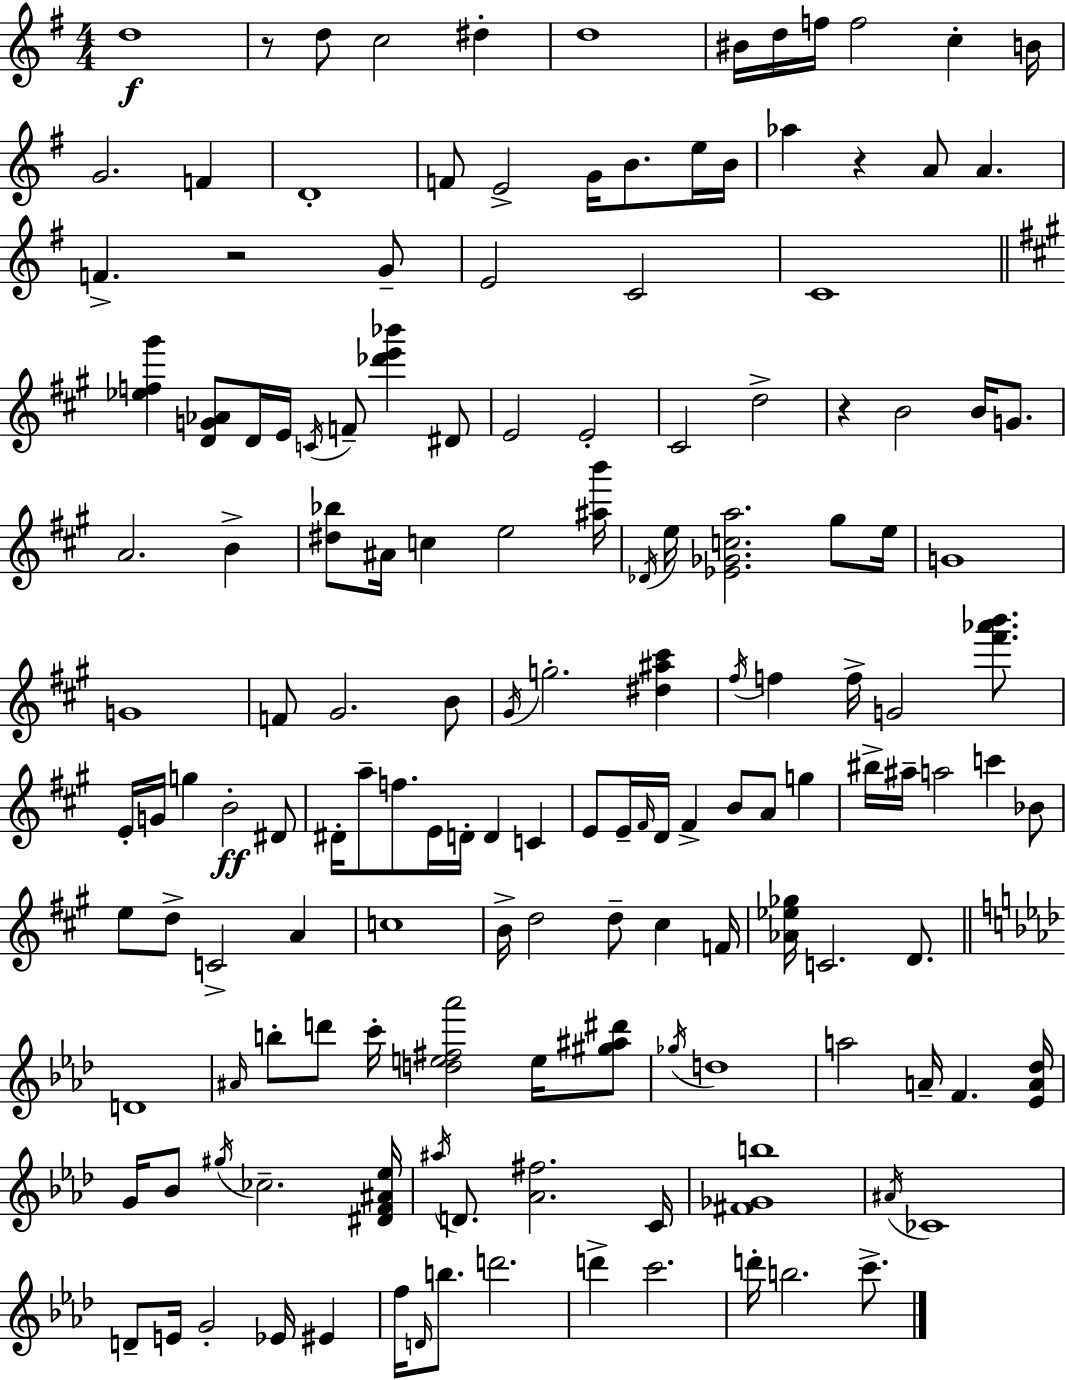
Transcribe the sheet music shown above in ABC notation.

X:1
T:
M:4/4
L:1/8
K:Em
!f!d8 | z d c4 .^d2 | d8 | ^B/2 d/2 =f/2 =f4 .c2 =B/2 |
G6 =F2 | .D8 | =F !accent!E4 G/2 B3/2 e/2 B/2 | _a2 z2 =A =A3 |
!accent!=F3 z4 !tenuto!G | E4 C4 | C8 ||
K:A
[_e=fg']2 [D=G_A] D/2 =E/2 {/=C/2} !tenuto!=F [_d'=e'_b']2 ^D | E4 .E4 | C4 !accent!d4 | z2 B4 B/2 =G3/2 |
A6 !accent!B2 | [^d_b] ^A/2 =c2 e4 [^a=b']/2 | {/_D/2} e/2 [_E_G=ca]6 ^g =e/2 | =G8 |
=G8 | =F G6 B | {/G/2} .=g6 [^d^ac']2 | {/f/2} =f2 !accent!=f/2 =G4 [^f'_a'b']3/2 |
.E/2 =G/2 =g2 !ff!.B4 ^D | .^D/2 !tenuto!a =f3/2 E/2 .=D/2 =D2 =C2 | E !tenuto!E/2 {F/2} D/2 !accent!F2 B A =g2 | !accent!^b/2 !tenuto!^a/2 =a4 =c'2 _B |
e !accent!d !accent!=C4 A2 | =c8 | !accent!B/2 d4 !tenuto!d c2 =F/2 | [_A_e_g]/2 =C6 D3/2 ||
K:Ab
=D8 | {^A/2} .=b =d' .c'/2 [=d=e^f_a']4 =e/2 [^g^a^d'] | {/_g/2} =d8 | =a4 !tenuto!=A/2 F3 [E=Ad]/2 |
G/2 B {/^g/2} !tenuto!_c6 [^DF^Ae]/2 | {/^a/2} =D3/2 [_A^f]6 C/2 | [^F_G=b]8 | {/^A/2} _C8 |
!tenuto!=D =E/2 .G4 _E/2 ^E2 | f/2 {=D/2} =b3/2 =d'6 | !accent!=d'2 c'6 | .=d'/2 =b6 !accent!c'3/2 |]